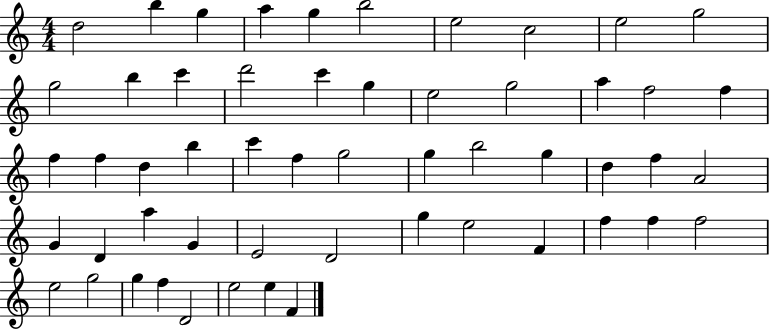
D5/h B5/q G5/q A5/q G5/q B5/h E5/h C5/h E5/h G5/h G5/h B5/q C6/q D6/h C6/q G5/q E5/h G5/h A5/q F5/h F5/q F5/q F5/q D5/q B5/q C6/q F5/q G5/h G5/q B5/h G5/q D5/q F5/q A4/h G4/q D4/q A5/q G4/q E4/h D4/h G5/q E5/h F4/q F5/q F5/q F5/h E5/h G5/h G5/q F5/q D4/h E5/h E5/q F4/q